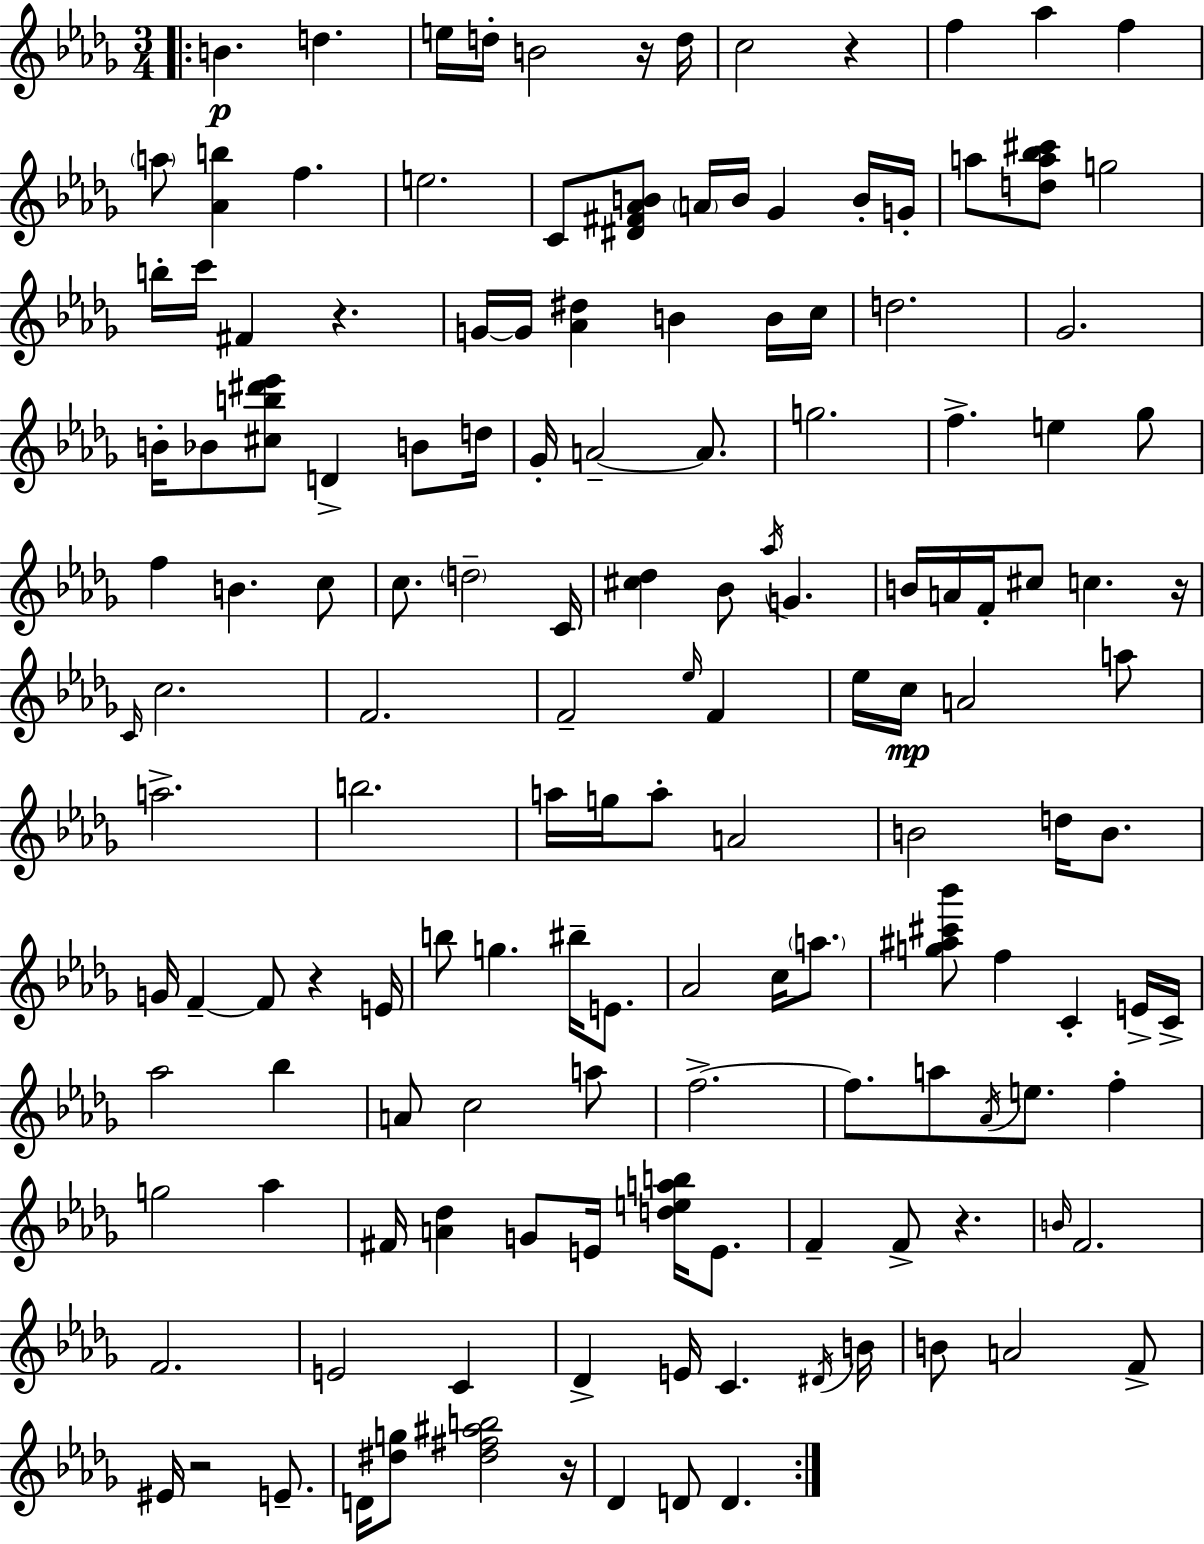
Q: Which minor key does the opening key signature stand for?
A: Bb minor